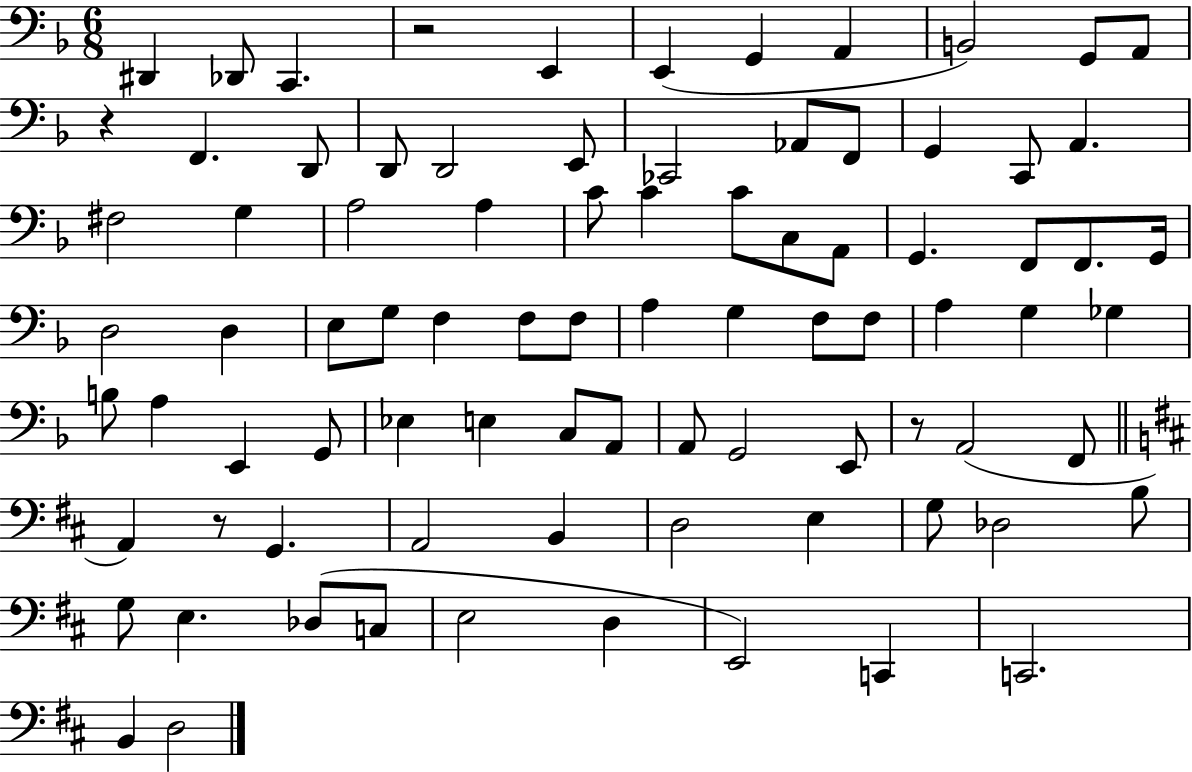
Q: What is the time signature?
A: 6/8